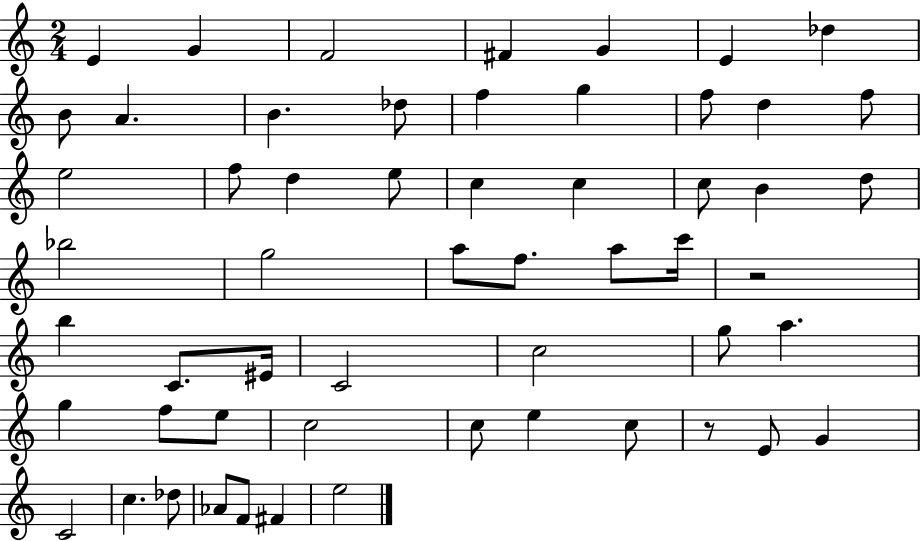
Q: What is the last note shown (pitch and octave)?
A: E5